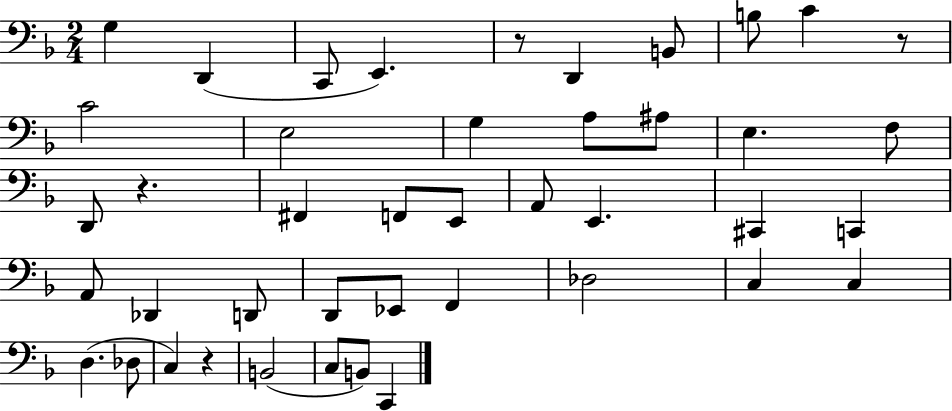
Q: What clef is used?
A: bass